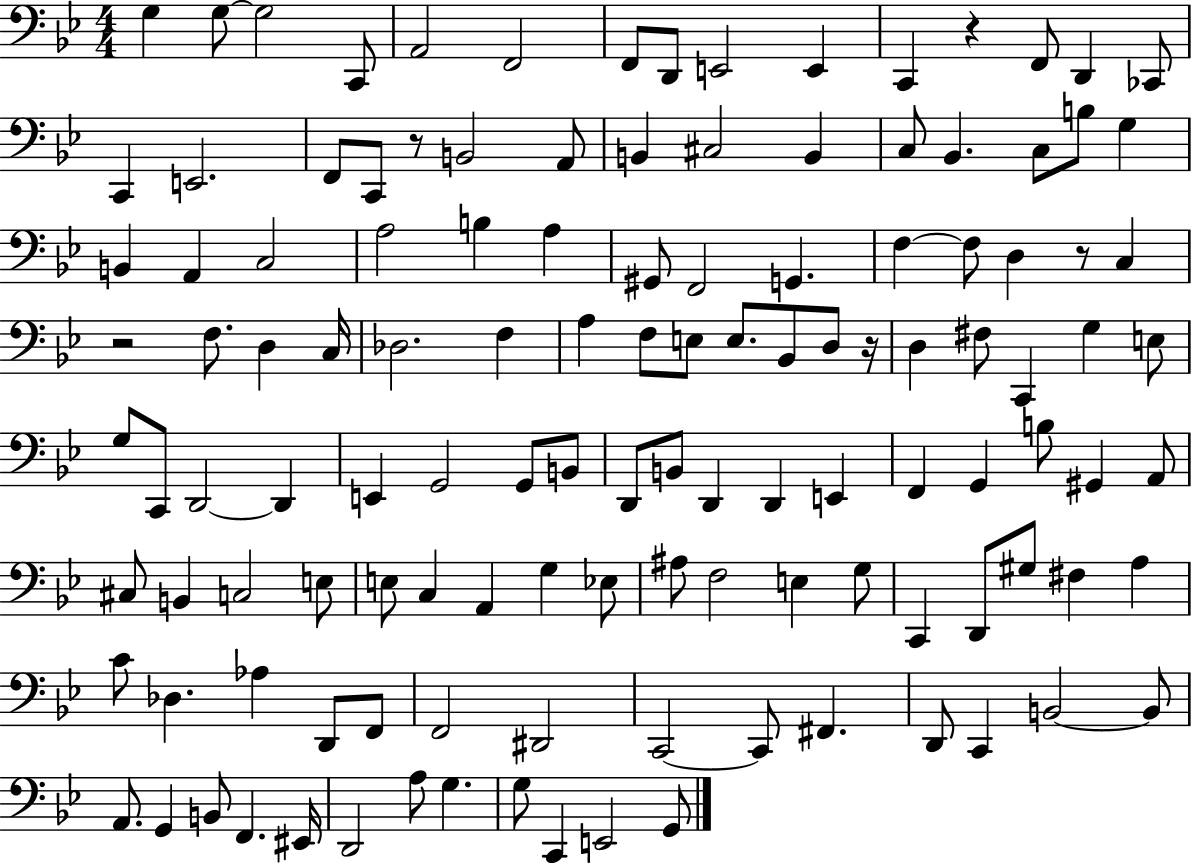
X:1
T:
M:4/4
L:1/8
K:Bb clef=bass
G,2 G,- G,4 C,, | A,,4 F,,4 | F,, D,, =E,,4 =E,,2 | C,,2 z2 F,, D,,2 _C,, |
C,,2 =E,,6 | F,, C,, z =B,,4 A,, | =B,,2 ^C,4 =B,,2 | C, B,,3 C, =B, G,2 |
=B,,2 A,,2 C,4 | A,4 =B,2 A,2 | ^G,, F,,4 =G,,3 | F,2- F, D,2 z C,2 |
z4 F,3/2 D,2 C,/2 | _D,6 F,2 | A,2 F, =E, =E,3/2 B,, D, z/2 | D,2 ^F, C,,2 G,2 =E, |
G, C,, D,,4- D,,2 | =E,,2 G,,4 G,, =B,, | D,, =B,, D,,2 D,,2 =E,,2 | F,,2 G,,2 =B, ^G,,2 A,, |
^C, =B,,2 =C,4 =E, | =E, C,2 A,,2 G,2 _E, | ^A, F,4 =E,2 G, | C,,2 D,, ^G, ^F,2 A,2 |
C _D,3 _A,2 =D,, F,, | F,,4 ^D,,4 | C,,4- C,, ^F,,3 | D,, C,,2 =B,,4- =B,, |
A,,3/2 G,,2 =B,, F,,3 ^E,,/2 | D,,4 A, G,3 | G, C,,2 =E,,4 G,, |]